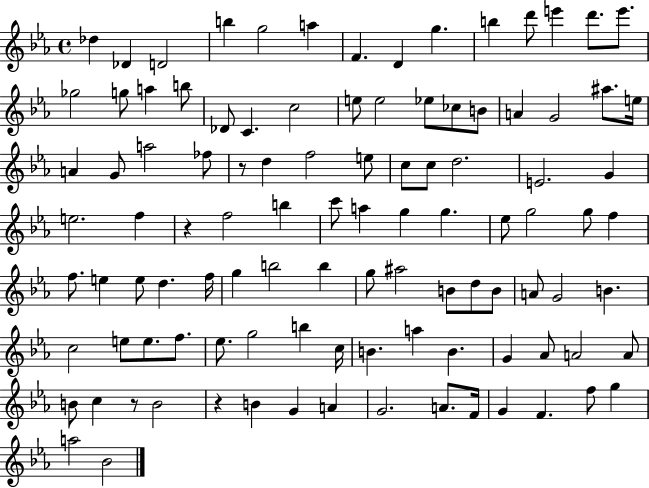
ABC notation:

X:1
T:
M:C
L:1/8
K:Eb
_d2 _D2 =D4 | =b2 g4 =a2 | F3 D2 g3 | =b2 d' =e'2 d'3/2 =e'3/2 |
_g4 =g =a2 =b | _D C3 c4 | =e =e4 _e _c =B | =A2 G4 ^a3/2 =e/2 |
=A2 G =a4 _f | z d2 f4 =e | c c d6 | =E6 G2 |
=e6 f2 | z2 f4 =b2 | c' =a2 g2 g3 | e g4 g f2 |
f3/2 =e2 =e d3 f/2 | g2 =b4 =b2 | g ^a4 =B d =B | =A G4 =B3 |
c4 =e =e3/2 f3/2 | e3/2 g4 =b2 c/2 | =B3 =a2 =B3 | G2 A =A4 =A |
=B c2 z =B4 | z2 =B2 G2 =A2 | G6 =A3/2 F/2 | G2 F3 f g2 |
=a4 B4 |]